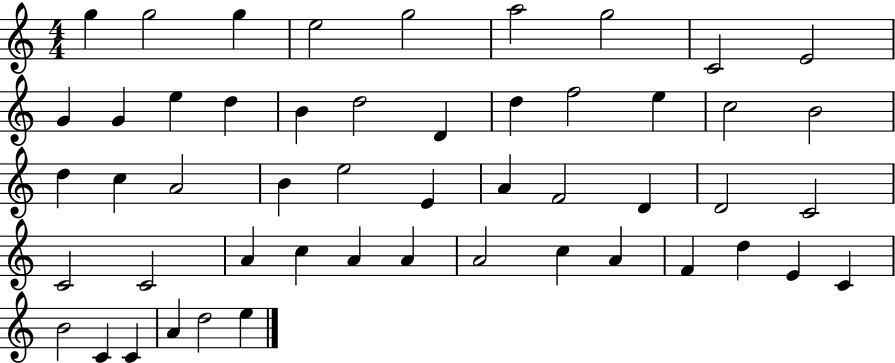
{
  \clef treble
  \numericTimeSignature
  \time 4/4
  \key c \major
  g''4 g''2 g''4 | e''2 g''2 | a''2 g''2 | c'2 e'2 | \break g'4 g'4 e''4 d''4 | b'4 d''2 d'4 | d''4 f''2 e''4 | c''2 b'2 | \break d''4 c''4 a'2 | b'4 e''2 e'4 | a'4 f'2 d'4 | d'2 c'2 | \break c'2 c'2 | a'4 c''4 a'4 a'4 | a'2 c''4 a'4 | f'4 d''4 e'4 c'4 | \break b'2 c'4 c'4 | a'4 d''2 e''4 | \bar "|."
}